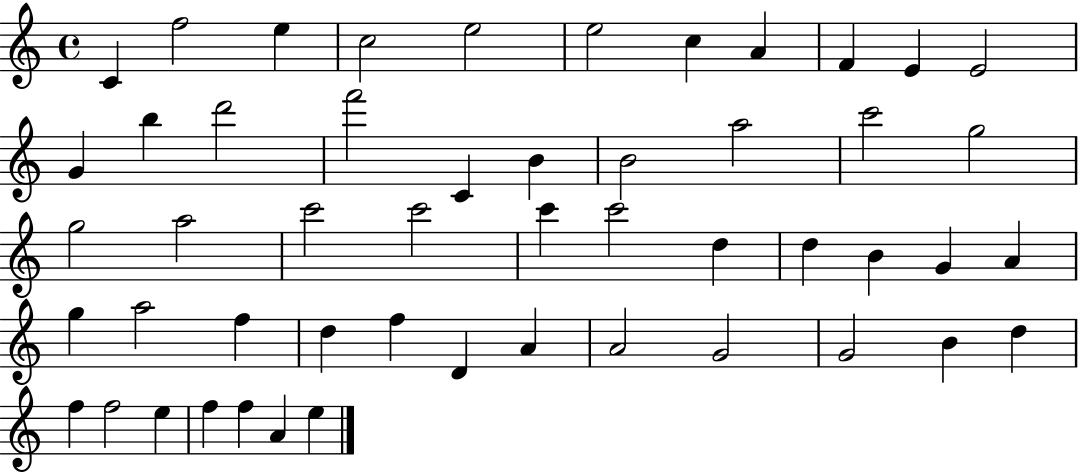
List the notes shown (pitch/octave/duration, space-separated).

C4/q F5/h E5/q C5/h E5/h E5/h C5/q A4/q F4/q E4/q E4/h G4/q B5/q D6/h F6/h C4/q B4/q B4/h A5/h C6/h G5/h G5/h A5/h C6/h C6/h C6/q C6/h D5/q D5/q B4/q G4/q A4/q G5/q A5/h F5/q D5/q F5/q D4/q A4/q A4/h G4/h G4/h B4/q D5/q F5/q F5/h E5/q F5/q F5/q A4/q E5/q